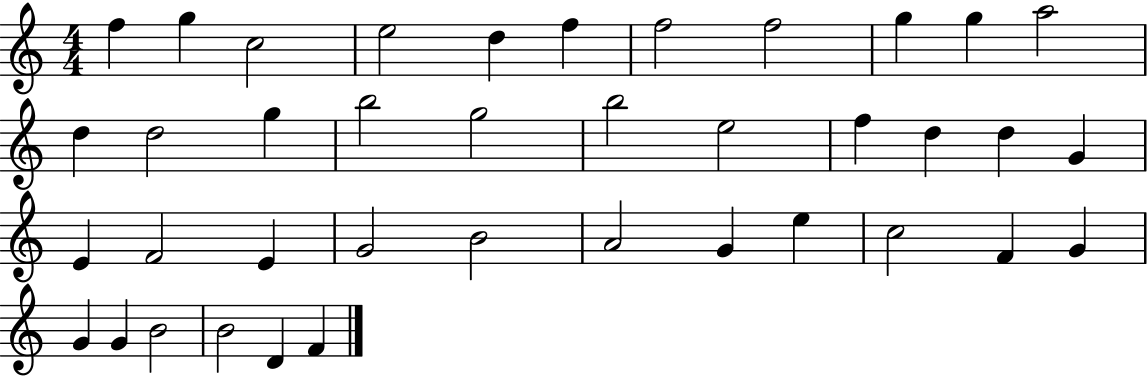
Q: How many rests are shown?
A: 0